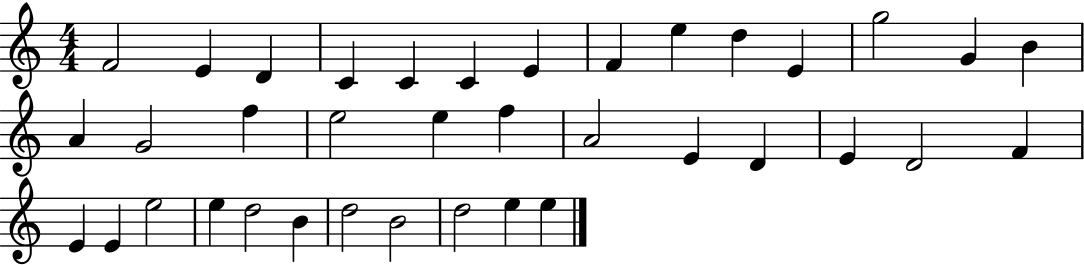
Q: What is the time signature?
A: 4/4